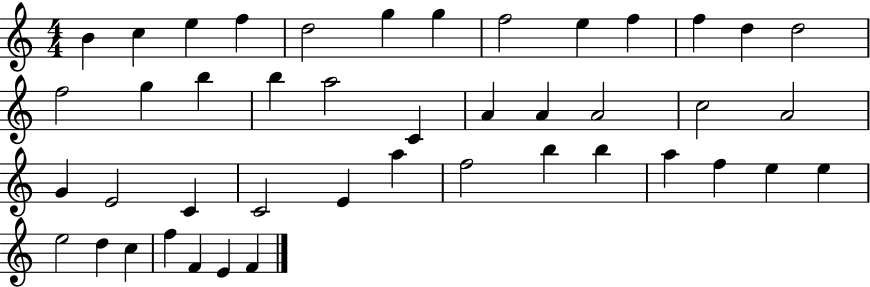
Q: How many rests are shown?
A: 0